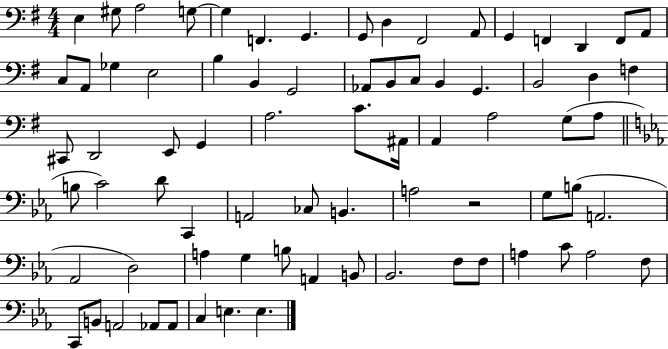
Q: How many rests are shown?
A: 1